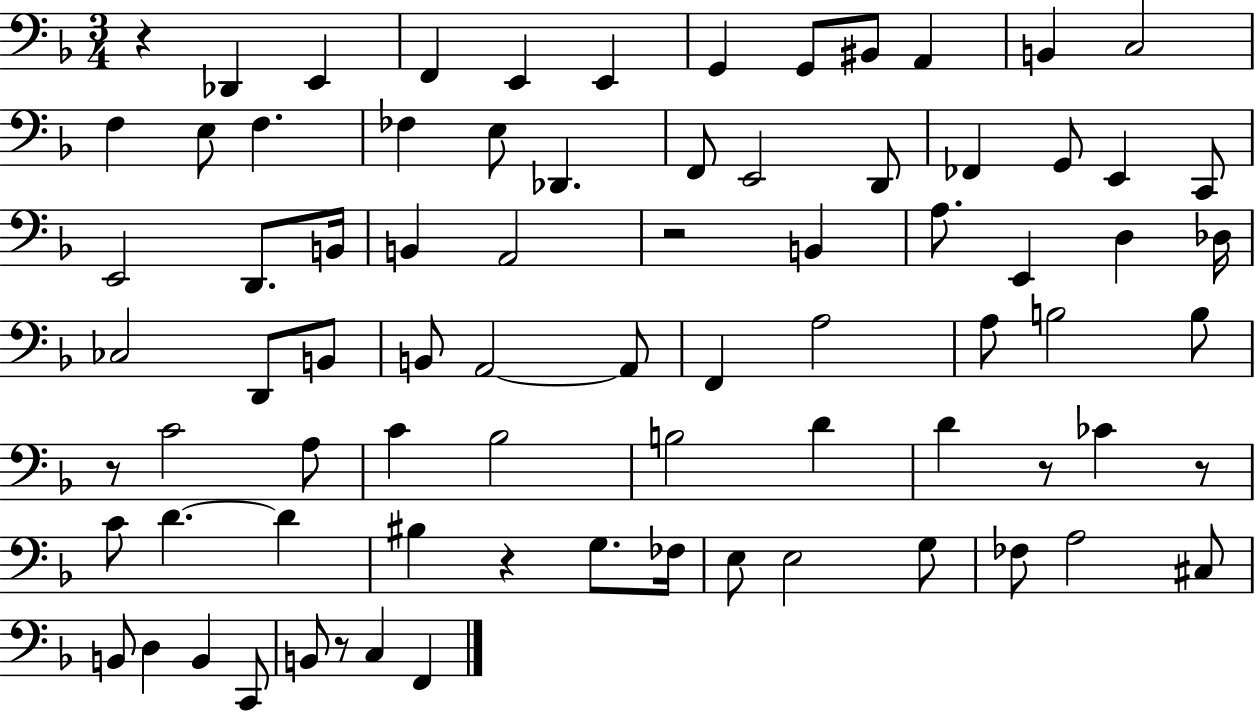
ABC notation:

X:1
T:
M:3/4
L:1/8
K:F clef=bass
z2 _D,,2 E,,2 | F,,2 E,,2 E,,2 | G,,2 G,, ^B,, A,,2 | =B,,2 C,4 |
F,2 E, F,3 | _F,2 E, _D,,3 | F,, E,,4 D,, | _F,,2 G,, E,,2 C,, |
E,,4 D,,3/2 =B,,/2 | =B,,2 A,,4 | z4 =B,,2 | A,3/2 E,,2 D,2 _D,/2 |
_C,4 D,, =B,, | =B,, A,,4- A,, | F,,2 A,4 | A, =B,4 =B, |
z C4 A, | C2 B,4 | =B,4 D2 | D2 z _C2 z |
C D3- D2 | ^B,2 z2 G,3/2 _F,/2 | E, E,4 G, | _F, A,4 ^C, |
=B,, D,2 =B,,2 C,, | =B,, z C,2 F,,2 |]